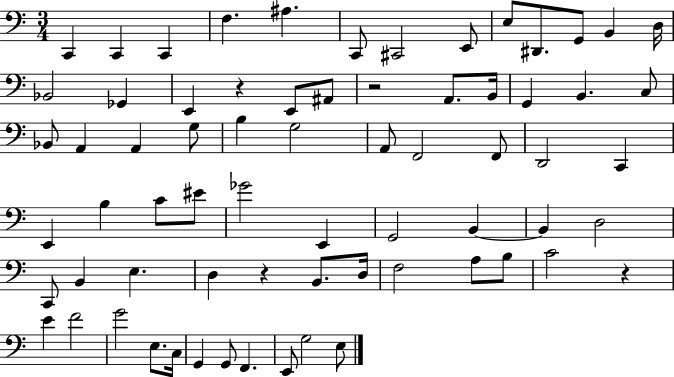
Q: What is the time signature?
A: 3/4